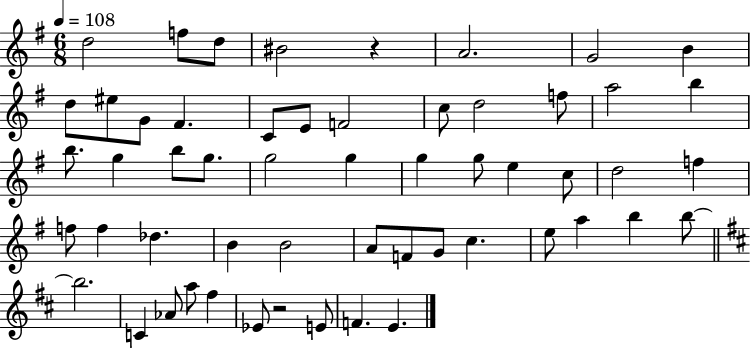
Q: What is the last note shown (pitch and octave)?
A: E4